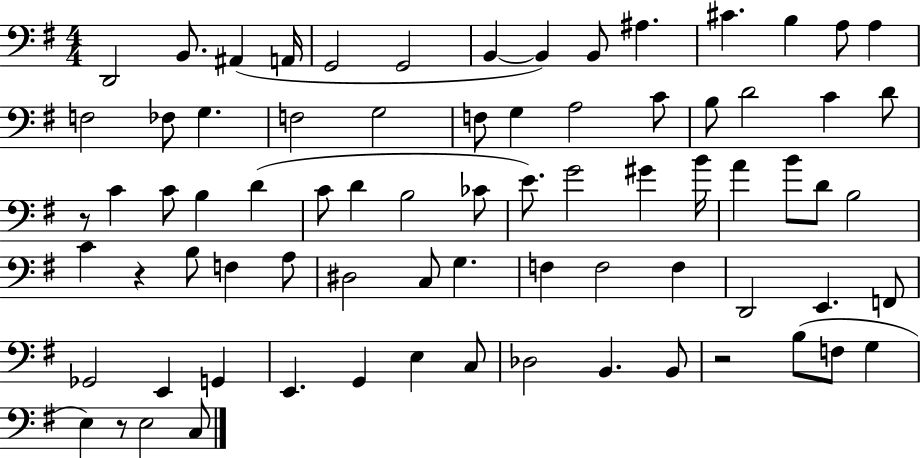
D2/h B2/e. A#2/q A2/s G2/h G2/h B2/q B2/q B2/e A#3/q. C#4/q. B3/q A3/e A3/q F3/h Fb3/e G3/q. F3/h G3/h F3/e G3/q A3/h C4/e B3/e D4/h C4/q D4/e R/e C4/q C4/e B3/q D4/q C4/e D4/q B3/h Cb4/e E4/e. G4/h G#4/q B4/s A4/q B4/e D4/e B3/h C4/q R/q B3/e F3/q A3/e D#3/h C3/e G3/q. F3/q F3/h F3/q D2/h E2/q. F2/e Gb2/h E2/q G2/q E2/q. G2/q E3/q C3/e Db3/h B2/q. B2/e R/h B3/e F3/e G3/q E3/q R/e E3/h C3/e